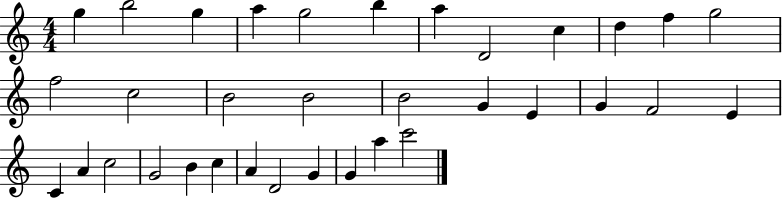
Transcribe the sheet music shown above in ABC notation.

X:1
T:
M:4/4
L:1/8
K:C
g2 b4 g2 | a2 g4 b2 | a2 D4 c2 | d2 f2 g4 |
f4 c4 | B4 B4 | B4 G2 E2 | G2 F4 E2 |
C2 A2 c4 | G4 B2 c2 | A2 D4 G2 | G2 a2 c'4 |]